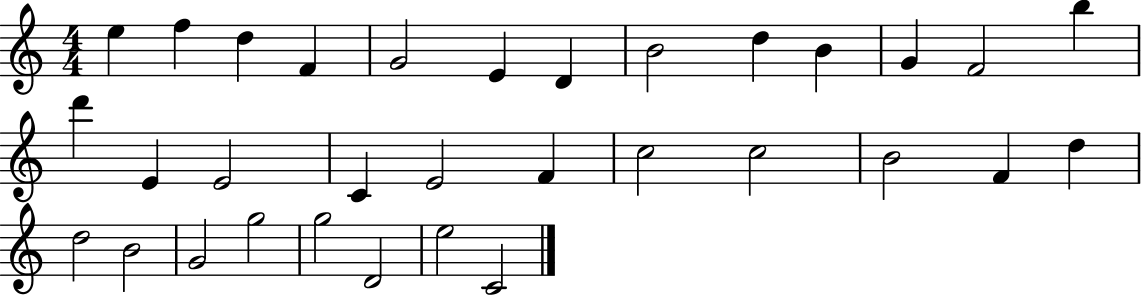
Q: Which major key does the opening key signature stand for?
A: C major